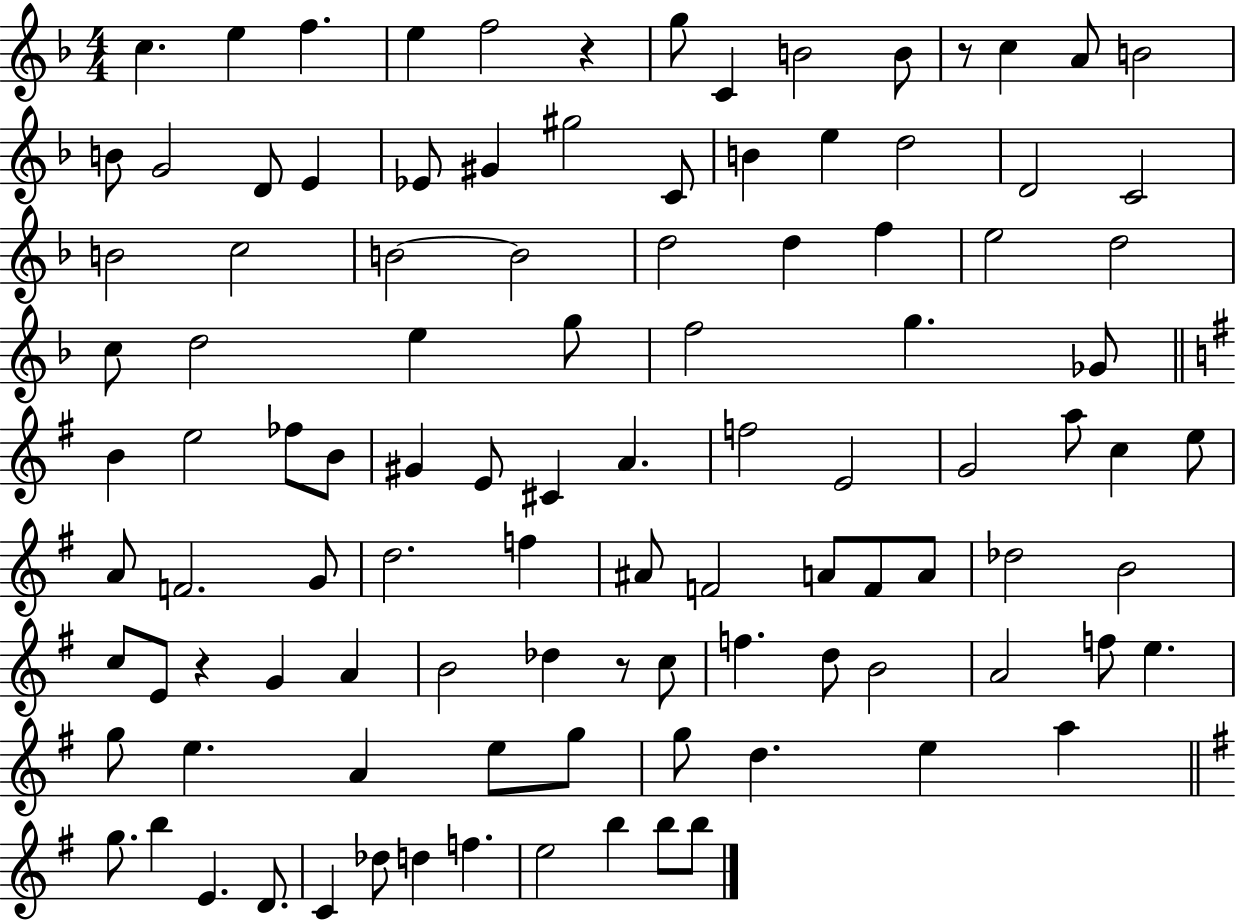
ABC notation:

X:1
T:
M:4/4
L:1/8
K:F
c3 e2 f3 | e2 f4 z2 | g C2 =B4 =B | z c2 A =B4 |
=B G4 D E2 | _E ^G2 ^g4 C | =B2 e2 d4 | D4 C4 |
=B4 c4 | =B4- =B4 | d4 d2 f2 | e4 d4 |
c d4 e2 g | f4 g3 _G ||
K:G
B2 e4 _f B | ^G2 E ^C2 A3 | =f4 E4 | G4 a c2 e |
A =F6 G | d6 =f2 | ^A =F4 =A =F =A | _d4 B4 |
c E z2 G2 A2 | B4 _d2 z c | =f3 d B4 | A4 =f e3 |
g e3 A2 e g | g d3 e2 a2 ||
K:G
g3/2 b2 E3 D3/2 | C2 _d =d2 =f3 | e4 b2 b b |]